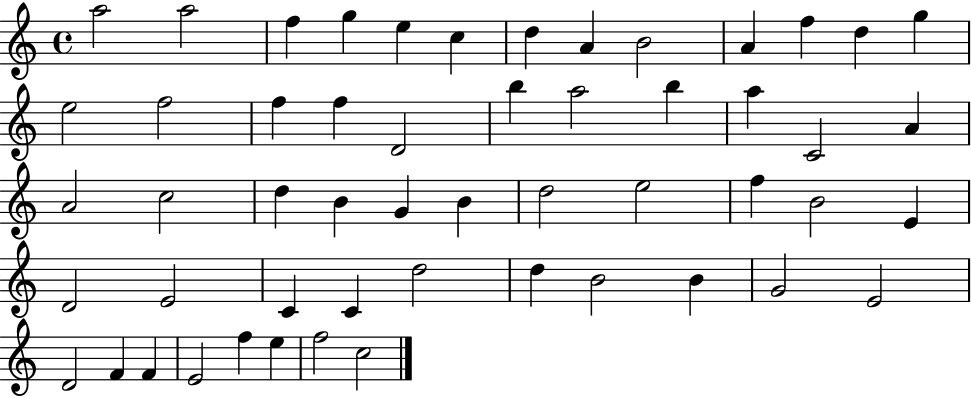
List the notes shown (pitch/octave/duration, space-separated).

A5/h A5/h F5/q G5/q E5/q C5/q D5/q A4/q B4/h A4/q F5/q D5/q G5/q E5/h F5/h F5/q F5/q D4/h B5/q A5/h B5/q A5/q C4/h A4/q A4/h C5/h D5/q B4/q G4/q B4/q D5/h E5/h F5/q B4/h E4/q D4/h E4/h C4/q C4/q D5/h D5/q B4/h B4/q G4/h E4/h D4/h F4/q F4/q E4/h F5/q E5/q F5/h C5/h